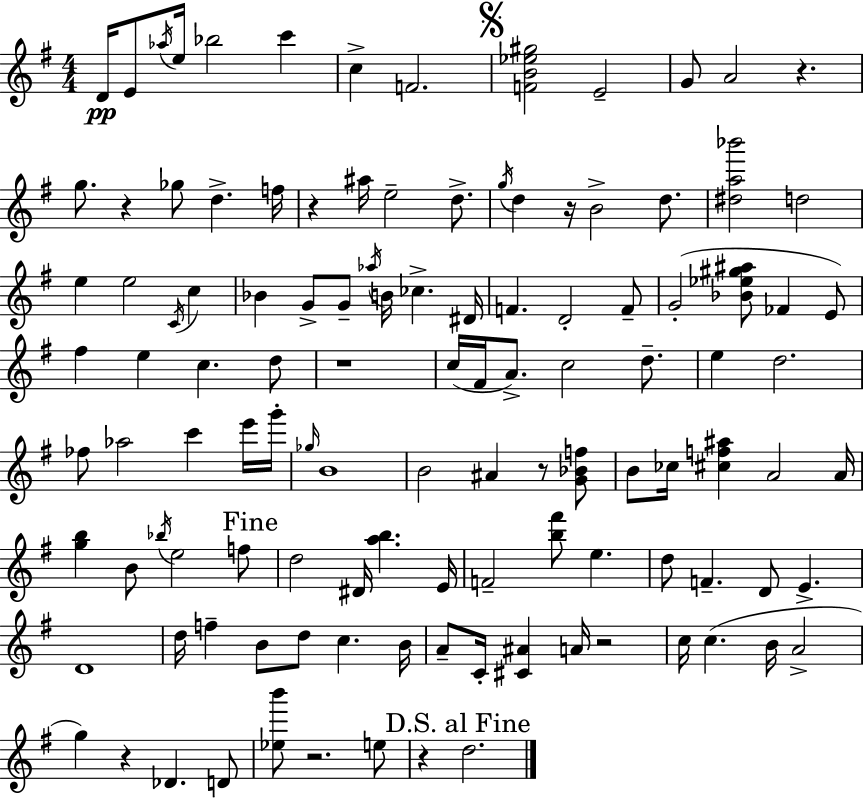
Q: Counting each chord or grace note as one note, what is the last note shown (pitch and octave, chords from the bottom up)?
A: D5